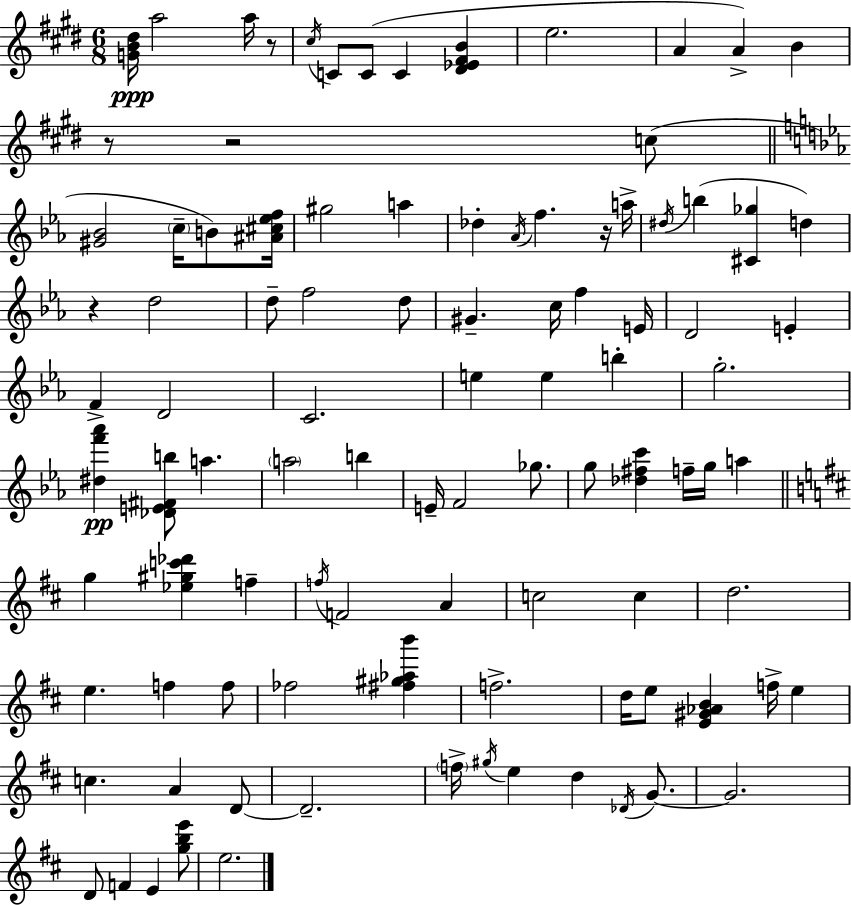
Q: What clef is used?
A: treble